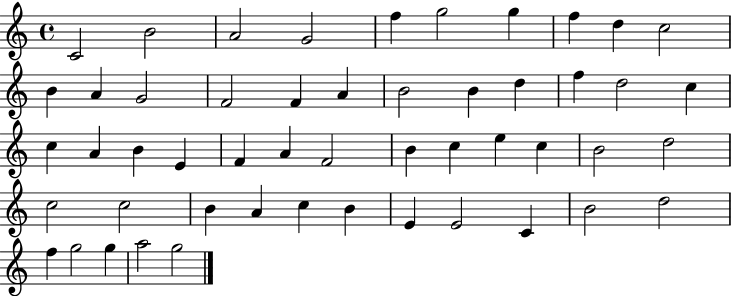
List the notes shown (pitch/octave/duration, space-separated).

C4/h B4/h A4/h G4/h F5/q G5/h G5/q F5/q D5/q C5/h B4/q A4/q G4/h F4/h F4/q A4/q B4/h B4/q D5/q F5/q D5/h C5/q C5/q A4/q B4/q E4/q F4/q A4/q F4/h B4/q C5/q E5/q C5/q B4/h D5/h C5/h C5/h B4/q A4/q C5/q B4/q E4/q E4/h C4/q B4/h D5/h F5/q G5/h G5/q A5/h G5/h